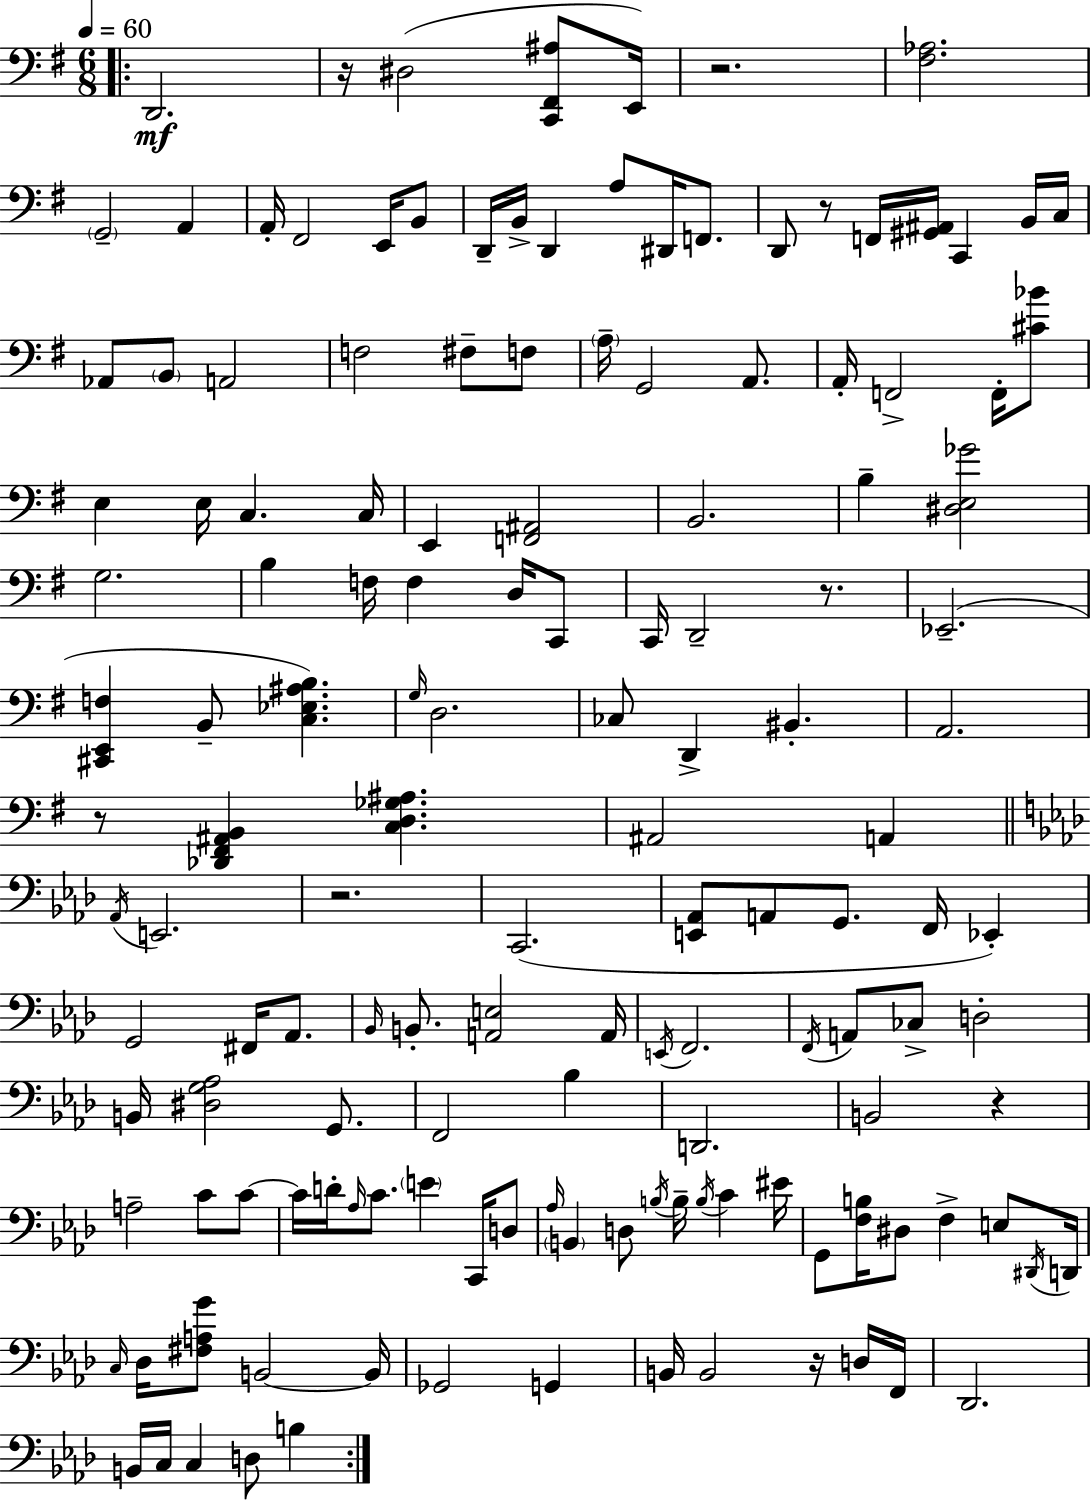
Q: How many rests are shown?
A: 8